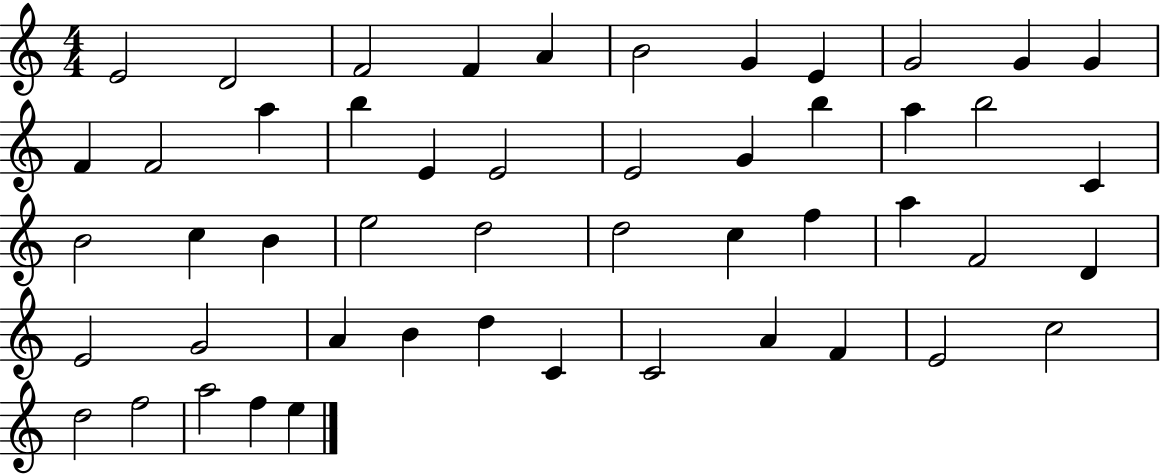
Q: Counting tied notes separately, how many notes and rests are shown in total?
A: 50